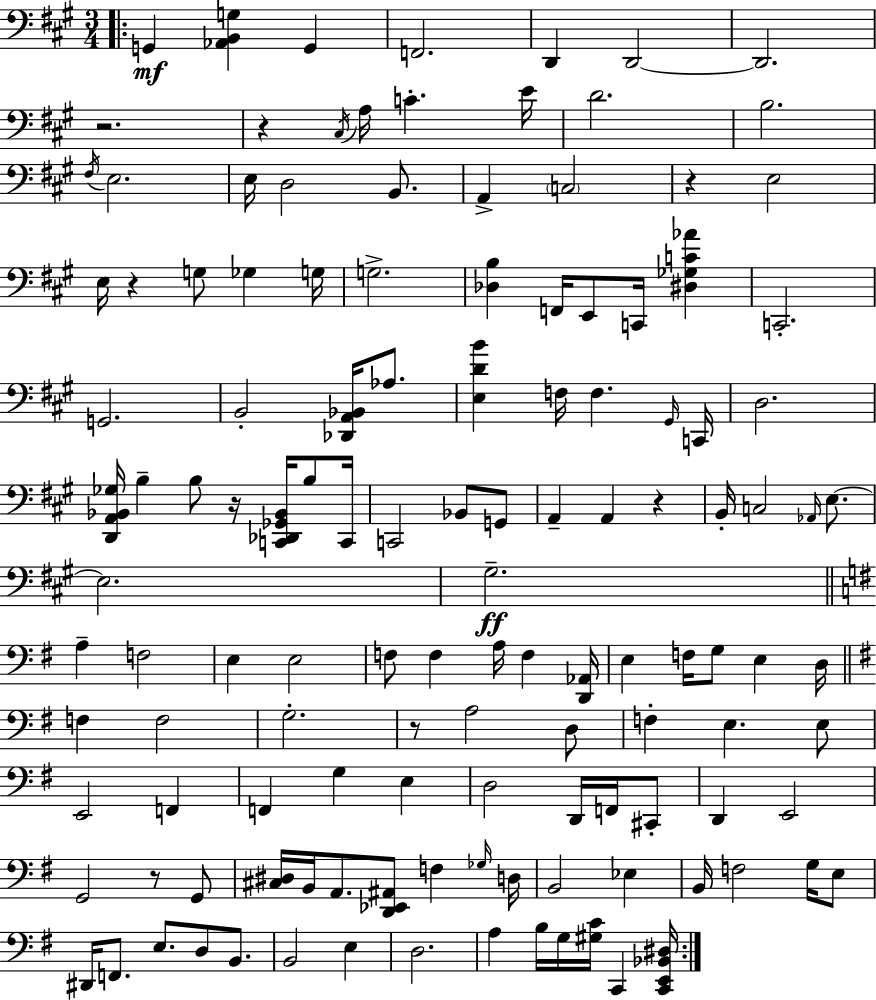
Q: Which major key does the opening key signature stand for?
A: A major